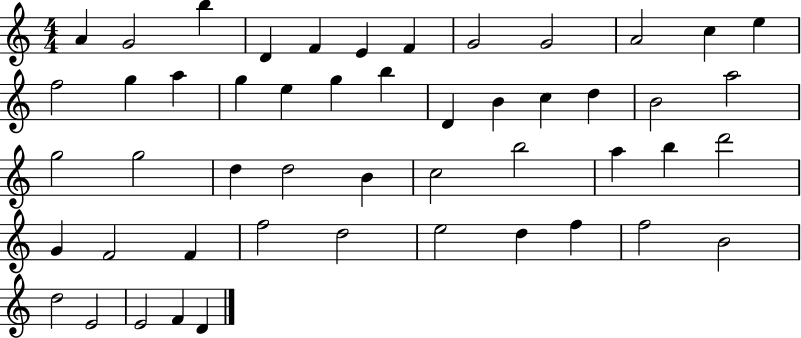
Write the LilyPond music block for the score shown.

{
  \clef treble
  \numericTimeSignature
  \time 4/4
  \key c \major
  a'4 g'2 b''4 | d'4 f'4 e'4 f'4 | g'2 g'2 | a'2 c''4 e''4 | \break f''2 g''4 a''4 | g''4 e''4 g''4 b''4 | d'4 b'4 c''4 d''4 | b'2 a''2 | \break g''2 g''2 | d''4 d''2 b'4 | c''2 b''2 | a''4 b''4 d'''2 | \break g'4 f'2 f'4 | f''2 d''2 | e''2 d''4 f''4 | f''2 b'2 | \break d''2 e'2 | e'2 f'4 d'4 | \bar "|."
}